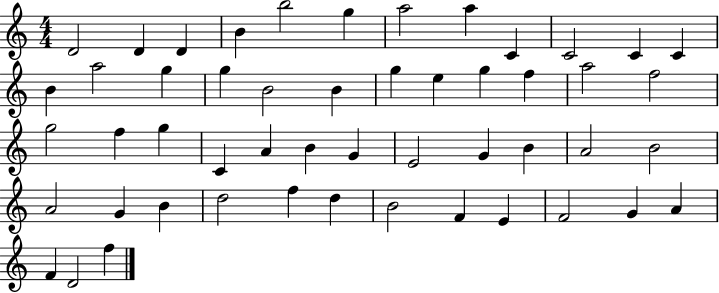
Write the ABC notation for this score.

X:1
T:
M:4/4
L:1/8
K:C
D4 D2 D2 | B2 b4 g2 | a4 a2 C2 | C4 C2 C2 |
B2 a4 g2 | g2 B4 B2 | g2 e2 g2 f2 | a4 f4 |
g4 f2 g2 | C2 A2 B2 G2 | E4 G2 B2 | A4 B4 |
A4 G2 B2 | d4 f2 d2 | B4 F2 E2 | F4 G2 A2 |
F2 D4 f2 |]